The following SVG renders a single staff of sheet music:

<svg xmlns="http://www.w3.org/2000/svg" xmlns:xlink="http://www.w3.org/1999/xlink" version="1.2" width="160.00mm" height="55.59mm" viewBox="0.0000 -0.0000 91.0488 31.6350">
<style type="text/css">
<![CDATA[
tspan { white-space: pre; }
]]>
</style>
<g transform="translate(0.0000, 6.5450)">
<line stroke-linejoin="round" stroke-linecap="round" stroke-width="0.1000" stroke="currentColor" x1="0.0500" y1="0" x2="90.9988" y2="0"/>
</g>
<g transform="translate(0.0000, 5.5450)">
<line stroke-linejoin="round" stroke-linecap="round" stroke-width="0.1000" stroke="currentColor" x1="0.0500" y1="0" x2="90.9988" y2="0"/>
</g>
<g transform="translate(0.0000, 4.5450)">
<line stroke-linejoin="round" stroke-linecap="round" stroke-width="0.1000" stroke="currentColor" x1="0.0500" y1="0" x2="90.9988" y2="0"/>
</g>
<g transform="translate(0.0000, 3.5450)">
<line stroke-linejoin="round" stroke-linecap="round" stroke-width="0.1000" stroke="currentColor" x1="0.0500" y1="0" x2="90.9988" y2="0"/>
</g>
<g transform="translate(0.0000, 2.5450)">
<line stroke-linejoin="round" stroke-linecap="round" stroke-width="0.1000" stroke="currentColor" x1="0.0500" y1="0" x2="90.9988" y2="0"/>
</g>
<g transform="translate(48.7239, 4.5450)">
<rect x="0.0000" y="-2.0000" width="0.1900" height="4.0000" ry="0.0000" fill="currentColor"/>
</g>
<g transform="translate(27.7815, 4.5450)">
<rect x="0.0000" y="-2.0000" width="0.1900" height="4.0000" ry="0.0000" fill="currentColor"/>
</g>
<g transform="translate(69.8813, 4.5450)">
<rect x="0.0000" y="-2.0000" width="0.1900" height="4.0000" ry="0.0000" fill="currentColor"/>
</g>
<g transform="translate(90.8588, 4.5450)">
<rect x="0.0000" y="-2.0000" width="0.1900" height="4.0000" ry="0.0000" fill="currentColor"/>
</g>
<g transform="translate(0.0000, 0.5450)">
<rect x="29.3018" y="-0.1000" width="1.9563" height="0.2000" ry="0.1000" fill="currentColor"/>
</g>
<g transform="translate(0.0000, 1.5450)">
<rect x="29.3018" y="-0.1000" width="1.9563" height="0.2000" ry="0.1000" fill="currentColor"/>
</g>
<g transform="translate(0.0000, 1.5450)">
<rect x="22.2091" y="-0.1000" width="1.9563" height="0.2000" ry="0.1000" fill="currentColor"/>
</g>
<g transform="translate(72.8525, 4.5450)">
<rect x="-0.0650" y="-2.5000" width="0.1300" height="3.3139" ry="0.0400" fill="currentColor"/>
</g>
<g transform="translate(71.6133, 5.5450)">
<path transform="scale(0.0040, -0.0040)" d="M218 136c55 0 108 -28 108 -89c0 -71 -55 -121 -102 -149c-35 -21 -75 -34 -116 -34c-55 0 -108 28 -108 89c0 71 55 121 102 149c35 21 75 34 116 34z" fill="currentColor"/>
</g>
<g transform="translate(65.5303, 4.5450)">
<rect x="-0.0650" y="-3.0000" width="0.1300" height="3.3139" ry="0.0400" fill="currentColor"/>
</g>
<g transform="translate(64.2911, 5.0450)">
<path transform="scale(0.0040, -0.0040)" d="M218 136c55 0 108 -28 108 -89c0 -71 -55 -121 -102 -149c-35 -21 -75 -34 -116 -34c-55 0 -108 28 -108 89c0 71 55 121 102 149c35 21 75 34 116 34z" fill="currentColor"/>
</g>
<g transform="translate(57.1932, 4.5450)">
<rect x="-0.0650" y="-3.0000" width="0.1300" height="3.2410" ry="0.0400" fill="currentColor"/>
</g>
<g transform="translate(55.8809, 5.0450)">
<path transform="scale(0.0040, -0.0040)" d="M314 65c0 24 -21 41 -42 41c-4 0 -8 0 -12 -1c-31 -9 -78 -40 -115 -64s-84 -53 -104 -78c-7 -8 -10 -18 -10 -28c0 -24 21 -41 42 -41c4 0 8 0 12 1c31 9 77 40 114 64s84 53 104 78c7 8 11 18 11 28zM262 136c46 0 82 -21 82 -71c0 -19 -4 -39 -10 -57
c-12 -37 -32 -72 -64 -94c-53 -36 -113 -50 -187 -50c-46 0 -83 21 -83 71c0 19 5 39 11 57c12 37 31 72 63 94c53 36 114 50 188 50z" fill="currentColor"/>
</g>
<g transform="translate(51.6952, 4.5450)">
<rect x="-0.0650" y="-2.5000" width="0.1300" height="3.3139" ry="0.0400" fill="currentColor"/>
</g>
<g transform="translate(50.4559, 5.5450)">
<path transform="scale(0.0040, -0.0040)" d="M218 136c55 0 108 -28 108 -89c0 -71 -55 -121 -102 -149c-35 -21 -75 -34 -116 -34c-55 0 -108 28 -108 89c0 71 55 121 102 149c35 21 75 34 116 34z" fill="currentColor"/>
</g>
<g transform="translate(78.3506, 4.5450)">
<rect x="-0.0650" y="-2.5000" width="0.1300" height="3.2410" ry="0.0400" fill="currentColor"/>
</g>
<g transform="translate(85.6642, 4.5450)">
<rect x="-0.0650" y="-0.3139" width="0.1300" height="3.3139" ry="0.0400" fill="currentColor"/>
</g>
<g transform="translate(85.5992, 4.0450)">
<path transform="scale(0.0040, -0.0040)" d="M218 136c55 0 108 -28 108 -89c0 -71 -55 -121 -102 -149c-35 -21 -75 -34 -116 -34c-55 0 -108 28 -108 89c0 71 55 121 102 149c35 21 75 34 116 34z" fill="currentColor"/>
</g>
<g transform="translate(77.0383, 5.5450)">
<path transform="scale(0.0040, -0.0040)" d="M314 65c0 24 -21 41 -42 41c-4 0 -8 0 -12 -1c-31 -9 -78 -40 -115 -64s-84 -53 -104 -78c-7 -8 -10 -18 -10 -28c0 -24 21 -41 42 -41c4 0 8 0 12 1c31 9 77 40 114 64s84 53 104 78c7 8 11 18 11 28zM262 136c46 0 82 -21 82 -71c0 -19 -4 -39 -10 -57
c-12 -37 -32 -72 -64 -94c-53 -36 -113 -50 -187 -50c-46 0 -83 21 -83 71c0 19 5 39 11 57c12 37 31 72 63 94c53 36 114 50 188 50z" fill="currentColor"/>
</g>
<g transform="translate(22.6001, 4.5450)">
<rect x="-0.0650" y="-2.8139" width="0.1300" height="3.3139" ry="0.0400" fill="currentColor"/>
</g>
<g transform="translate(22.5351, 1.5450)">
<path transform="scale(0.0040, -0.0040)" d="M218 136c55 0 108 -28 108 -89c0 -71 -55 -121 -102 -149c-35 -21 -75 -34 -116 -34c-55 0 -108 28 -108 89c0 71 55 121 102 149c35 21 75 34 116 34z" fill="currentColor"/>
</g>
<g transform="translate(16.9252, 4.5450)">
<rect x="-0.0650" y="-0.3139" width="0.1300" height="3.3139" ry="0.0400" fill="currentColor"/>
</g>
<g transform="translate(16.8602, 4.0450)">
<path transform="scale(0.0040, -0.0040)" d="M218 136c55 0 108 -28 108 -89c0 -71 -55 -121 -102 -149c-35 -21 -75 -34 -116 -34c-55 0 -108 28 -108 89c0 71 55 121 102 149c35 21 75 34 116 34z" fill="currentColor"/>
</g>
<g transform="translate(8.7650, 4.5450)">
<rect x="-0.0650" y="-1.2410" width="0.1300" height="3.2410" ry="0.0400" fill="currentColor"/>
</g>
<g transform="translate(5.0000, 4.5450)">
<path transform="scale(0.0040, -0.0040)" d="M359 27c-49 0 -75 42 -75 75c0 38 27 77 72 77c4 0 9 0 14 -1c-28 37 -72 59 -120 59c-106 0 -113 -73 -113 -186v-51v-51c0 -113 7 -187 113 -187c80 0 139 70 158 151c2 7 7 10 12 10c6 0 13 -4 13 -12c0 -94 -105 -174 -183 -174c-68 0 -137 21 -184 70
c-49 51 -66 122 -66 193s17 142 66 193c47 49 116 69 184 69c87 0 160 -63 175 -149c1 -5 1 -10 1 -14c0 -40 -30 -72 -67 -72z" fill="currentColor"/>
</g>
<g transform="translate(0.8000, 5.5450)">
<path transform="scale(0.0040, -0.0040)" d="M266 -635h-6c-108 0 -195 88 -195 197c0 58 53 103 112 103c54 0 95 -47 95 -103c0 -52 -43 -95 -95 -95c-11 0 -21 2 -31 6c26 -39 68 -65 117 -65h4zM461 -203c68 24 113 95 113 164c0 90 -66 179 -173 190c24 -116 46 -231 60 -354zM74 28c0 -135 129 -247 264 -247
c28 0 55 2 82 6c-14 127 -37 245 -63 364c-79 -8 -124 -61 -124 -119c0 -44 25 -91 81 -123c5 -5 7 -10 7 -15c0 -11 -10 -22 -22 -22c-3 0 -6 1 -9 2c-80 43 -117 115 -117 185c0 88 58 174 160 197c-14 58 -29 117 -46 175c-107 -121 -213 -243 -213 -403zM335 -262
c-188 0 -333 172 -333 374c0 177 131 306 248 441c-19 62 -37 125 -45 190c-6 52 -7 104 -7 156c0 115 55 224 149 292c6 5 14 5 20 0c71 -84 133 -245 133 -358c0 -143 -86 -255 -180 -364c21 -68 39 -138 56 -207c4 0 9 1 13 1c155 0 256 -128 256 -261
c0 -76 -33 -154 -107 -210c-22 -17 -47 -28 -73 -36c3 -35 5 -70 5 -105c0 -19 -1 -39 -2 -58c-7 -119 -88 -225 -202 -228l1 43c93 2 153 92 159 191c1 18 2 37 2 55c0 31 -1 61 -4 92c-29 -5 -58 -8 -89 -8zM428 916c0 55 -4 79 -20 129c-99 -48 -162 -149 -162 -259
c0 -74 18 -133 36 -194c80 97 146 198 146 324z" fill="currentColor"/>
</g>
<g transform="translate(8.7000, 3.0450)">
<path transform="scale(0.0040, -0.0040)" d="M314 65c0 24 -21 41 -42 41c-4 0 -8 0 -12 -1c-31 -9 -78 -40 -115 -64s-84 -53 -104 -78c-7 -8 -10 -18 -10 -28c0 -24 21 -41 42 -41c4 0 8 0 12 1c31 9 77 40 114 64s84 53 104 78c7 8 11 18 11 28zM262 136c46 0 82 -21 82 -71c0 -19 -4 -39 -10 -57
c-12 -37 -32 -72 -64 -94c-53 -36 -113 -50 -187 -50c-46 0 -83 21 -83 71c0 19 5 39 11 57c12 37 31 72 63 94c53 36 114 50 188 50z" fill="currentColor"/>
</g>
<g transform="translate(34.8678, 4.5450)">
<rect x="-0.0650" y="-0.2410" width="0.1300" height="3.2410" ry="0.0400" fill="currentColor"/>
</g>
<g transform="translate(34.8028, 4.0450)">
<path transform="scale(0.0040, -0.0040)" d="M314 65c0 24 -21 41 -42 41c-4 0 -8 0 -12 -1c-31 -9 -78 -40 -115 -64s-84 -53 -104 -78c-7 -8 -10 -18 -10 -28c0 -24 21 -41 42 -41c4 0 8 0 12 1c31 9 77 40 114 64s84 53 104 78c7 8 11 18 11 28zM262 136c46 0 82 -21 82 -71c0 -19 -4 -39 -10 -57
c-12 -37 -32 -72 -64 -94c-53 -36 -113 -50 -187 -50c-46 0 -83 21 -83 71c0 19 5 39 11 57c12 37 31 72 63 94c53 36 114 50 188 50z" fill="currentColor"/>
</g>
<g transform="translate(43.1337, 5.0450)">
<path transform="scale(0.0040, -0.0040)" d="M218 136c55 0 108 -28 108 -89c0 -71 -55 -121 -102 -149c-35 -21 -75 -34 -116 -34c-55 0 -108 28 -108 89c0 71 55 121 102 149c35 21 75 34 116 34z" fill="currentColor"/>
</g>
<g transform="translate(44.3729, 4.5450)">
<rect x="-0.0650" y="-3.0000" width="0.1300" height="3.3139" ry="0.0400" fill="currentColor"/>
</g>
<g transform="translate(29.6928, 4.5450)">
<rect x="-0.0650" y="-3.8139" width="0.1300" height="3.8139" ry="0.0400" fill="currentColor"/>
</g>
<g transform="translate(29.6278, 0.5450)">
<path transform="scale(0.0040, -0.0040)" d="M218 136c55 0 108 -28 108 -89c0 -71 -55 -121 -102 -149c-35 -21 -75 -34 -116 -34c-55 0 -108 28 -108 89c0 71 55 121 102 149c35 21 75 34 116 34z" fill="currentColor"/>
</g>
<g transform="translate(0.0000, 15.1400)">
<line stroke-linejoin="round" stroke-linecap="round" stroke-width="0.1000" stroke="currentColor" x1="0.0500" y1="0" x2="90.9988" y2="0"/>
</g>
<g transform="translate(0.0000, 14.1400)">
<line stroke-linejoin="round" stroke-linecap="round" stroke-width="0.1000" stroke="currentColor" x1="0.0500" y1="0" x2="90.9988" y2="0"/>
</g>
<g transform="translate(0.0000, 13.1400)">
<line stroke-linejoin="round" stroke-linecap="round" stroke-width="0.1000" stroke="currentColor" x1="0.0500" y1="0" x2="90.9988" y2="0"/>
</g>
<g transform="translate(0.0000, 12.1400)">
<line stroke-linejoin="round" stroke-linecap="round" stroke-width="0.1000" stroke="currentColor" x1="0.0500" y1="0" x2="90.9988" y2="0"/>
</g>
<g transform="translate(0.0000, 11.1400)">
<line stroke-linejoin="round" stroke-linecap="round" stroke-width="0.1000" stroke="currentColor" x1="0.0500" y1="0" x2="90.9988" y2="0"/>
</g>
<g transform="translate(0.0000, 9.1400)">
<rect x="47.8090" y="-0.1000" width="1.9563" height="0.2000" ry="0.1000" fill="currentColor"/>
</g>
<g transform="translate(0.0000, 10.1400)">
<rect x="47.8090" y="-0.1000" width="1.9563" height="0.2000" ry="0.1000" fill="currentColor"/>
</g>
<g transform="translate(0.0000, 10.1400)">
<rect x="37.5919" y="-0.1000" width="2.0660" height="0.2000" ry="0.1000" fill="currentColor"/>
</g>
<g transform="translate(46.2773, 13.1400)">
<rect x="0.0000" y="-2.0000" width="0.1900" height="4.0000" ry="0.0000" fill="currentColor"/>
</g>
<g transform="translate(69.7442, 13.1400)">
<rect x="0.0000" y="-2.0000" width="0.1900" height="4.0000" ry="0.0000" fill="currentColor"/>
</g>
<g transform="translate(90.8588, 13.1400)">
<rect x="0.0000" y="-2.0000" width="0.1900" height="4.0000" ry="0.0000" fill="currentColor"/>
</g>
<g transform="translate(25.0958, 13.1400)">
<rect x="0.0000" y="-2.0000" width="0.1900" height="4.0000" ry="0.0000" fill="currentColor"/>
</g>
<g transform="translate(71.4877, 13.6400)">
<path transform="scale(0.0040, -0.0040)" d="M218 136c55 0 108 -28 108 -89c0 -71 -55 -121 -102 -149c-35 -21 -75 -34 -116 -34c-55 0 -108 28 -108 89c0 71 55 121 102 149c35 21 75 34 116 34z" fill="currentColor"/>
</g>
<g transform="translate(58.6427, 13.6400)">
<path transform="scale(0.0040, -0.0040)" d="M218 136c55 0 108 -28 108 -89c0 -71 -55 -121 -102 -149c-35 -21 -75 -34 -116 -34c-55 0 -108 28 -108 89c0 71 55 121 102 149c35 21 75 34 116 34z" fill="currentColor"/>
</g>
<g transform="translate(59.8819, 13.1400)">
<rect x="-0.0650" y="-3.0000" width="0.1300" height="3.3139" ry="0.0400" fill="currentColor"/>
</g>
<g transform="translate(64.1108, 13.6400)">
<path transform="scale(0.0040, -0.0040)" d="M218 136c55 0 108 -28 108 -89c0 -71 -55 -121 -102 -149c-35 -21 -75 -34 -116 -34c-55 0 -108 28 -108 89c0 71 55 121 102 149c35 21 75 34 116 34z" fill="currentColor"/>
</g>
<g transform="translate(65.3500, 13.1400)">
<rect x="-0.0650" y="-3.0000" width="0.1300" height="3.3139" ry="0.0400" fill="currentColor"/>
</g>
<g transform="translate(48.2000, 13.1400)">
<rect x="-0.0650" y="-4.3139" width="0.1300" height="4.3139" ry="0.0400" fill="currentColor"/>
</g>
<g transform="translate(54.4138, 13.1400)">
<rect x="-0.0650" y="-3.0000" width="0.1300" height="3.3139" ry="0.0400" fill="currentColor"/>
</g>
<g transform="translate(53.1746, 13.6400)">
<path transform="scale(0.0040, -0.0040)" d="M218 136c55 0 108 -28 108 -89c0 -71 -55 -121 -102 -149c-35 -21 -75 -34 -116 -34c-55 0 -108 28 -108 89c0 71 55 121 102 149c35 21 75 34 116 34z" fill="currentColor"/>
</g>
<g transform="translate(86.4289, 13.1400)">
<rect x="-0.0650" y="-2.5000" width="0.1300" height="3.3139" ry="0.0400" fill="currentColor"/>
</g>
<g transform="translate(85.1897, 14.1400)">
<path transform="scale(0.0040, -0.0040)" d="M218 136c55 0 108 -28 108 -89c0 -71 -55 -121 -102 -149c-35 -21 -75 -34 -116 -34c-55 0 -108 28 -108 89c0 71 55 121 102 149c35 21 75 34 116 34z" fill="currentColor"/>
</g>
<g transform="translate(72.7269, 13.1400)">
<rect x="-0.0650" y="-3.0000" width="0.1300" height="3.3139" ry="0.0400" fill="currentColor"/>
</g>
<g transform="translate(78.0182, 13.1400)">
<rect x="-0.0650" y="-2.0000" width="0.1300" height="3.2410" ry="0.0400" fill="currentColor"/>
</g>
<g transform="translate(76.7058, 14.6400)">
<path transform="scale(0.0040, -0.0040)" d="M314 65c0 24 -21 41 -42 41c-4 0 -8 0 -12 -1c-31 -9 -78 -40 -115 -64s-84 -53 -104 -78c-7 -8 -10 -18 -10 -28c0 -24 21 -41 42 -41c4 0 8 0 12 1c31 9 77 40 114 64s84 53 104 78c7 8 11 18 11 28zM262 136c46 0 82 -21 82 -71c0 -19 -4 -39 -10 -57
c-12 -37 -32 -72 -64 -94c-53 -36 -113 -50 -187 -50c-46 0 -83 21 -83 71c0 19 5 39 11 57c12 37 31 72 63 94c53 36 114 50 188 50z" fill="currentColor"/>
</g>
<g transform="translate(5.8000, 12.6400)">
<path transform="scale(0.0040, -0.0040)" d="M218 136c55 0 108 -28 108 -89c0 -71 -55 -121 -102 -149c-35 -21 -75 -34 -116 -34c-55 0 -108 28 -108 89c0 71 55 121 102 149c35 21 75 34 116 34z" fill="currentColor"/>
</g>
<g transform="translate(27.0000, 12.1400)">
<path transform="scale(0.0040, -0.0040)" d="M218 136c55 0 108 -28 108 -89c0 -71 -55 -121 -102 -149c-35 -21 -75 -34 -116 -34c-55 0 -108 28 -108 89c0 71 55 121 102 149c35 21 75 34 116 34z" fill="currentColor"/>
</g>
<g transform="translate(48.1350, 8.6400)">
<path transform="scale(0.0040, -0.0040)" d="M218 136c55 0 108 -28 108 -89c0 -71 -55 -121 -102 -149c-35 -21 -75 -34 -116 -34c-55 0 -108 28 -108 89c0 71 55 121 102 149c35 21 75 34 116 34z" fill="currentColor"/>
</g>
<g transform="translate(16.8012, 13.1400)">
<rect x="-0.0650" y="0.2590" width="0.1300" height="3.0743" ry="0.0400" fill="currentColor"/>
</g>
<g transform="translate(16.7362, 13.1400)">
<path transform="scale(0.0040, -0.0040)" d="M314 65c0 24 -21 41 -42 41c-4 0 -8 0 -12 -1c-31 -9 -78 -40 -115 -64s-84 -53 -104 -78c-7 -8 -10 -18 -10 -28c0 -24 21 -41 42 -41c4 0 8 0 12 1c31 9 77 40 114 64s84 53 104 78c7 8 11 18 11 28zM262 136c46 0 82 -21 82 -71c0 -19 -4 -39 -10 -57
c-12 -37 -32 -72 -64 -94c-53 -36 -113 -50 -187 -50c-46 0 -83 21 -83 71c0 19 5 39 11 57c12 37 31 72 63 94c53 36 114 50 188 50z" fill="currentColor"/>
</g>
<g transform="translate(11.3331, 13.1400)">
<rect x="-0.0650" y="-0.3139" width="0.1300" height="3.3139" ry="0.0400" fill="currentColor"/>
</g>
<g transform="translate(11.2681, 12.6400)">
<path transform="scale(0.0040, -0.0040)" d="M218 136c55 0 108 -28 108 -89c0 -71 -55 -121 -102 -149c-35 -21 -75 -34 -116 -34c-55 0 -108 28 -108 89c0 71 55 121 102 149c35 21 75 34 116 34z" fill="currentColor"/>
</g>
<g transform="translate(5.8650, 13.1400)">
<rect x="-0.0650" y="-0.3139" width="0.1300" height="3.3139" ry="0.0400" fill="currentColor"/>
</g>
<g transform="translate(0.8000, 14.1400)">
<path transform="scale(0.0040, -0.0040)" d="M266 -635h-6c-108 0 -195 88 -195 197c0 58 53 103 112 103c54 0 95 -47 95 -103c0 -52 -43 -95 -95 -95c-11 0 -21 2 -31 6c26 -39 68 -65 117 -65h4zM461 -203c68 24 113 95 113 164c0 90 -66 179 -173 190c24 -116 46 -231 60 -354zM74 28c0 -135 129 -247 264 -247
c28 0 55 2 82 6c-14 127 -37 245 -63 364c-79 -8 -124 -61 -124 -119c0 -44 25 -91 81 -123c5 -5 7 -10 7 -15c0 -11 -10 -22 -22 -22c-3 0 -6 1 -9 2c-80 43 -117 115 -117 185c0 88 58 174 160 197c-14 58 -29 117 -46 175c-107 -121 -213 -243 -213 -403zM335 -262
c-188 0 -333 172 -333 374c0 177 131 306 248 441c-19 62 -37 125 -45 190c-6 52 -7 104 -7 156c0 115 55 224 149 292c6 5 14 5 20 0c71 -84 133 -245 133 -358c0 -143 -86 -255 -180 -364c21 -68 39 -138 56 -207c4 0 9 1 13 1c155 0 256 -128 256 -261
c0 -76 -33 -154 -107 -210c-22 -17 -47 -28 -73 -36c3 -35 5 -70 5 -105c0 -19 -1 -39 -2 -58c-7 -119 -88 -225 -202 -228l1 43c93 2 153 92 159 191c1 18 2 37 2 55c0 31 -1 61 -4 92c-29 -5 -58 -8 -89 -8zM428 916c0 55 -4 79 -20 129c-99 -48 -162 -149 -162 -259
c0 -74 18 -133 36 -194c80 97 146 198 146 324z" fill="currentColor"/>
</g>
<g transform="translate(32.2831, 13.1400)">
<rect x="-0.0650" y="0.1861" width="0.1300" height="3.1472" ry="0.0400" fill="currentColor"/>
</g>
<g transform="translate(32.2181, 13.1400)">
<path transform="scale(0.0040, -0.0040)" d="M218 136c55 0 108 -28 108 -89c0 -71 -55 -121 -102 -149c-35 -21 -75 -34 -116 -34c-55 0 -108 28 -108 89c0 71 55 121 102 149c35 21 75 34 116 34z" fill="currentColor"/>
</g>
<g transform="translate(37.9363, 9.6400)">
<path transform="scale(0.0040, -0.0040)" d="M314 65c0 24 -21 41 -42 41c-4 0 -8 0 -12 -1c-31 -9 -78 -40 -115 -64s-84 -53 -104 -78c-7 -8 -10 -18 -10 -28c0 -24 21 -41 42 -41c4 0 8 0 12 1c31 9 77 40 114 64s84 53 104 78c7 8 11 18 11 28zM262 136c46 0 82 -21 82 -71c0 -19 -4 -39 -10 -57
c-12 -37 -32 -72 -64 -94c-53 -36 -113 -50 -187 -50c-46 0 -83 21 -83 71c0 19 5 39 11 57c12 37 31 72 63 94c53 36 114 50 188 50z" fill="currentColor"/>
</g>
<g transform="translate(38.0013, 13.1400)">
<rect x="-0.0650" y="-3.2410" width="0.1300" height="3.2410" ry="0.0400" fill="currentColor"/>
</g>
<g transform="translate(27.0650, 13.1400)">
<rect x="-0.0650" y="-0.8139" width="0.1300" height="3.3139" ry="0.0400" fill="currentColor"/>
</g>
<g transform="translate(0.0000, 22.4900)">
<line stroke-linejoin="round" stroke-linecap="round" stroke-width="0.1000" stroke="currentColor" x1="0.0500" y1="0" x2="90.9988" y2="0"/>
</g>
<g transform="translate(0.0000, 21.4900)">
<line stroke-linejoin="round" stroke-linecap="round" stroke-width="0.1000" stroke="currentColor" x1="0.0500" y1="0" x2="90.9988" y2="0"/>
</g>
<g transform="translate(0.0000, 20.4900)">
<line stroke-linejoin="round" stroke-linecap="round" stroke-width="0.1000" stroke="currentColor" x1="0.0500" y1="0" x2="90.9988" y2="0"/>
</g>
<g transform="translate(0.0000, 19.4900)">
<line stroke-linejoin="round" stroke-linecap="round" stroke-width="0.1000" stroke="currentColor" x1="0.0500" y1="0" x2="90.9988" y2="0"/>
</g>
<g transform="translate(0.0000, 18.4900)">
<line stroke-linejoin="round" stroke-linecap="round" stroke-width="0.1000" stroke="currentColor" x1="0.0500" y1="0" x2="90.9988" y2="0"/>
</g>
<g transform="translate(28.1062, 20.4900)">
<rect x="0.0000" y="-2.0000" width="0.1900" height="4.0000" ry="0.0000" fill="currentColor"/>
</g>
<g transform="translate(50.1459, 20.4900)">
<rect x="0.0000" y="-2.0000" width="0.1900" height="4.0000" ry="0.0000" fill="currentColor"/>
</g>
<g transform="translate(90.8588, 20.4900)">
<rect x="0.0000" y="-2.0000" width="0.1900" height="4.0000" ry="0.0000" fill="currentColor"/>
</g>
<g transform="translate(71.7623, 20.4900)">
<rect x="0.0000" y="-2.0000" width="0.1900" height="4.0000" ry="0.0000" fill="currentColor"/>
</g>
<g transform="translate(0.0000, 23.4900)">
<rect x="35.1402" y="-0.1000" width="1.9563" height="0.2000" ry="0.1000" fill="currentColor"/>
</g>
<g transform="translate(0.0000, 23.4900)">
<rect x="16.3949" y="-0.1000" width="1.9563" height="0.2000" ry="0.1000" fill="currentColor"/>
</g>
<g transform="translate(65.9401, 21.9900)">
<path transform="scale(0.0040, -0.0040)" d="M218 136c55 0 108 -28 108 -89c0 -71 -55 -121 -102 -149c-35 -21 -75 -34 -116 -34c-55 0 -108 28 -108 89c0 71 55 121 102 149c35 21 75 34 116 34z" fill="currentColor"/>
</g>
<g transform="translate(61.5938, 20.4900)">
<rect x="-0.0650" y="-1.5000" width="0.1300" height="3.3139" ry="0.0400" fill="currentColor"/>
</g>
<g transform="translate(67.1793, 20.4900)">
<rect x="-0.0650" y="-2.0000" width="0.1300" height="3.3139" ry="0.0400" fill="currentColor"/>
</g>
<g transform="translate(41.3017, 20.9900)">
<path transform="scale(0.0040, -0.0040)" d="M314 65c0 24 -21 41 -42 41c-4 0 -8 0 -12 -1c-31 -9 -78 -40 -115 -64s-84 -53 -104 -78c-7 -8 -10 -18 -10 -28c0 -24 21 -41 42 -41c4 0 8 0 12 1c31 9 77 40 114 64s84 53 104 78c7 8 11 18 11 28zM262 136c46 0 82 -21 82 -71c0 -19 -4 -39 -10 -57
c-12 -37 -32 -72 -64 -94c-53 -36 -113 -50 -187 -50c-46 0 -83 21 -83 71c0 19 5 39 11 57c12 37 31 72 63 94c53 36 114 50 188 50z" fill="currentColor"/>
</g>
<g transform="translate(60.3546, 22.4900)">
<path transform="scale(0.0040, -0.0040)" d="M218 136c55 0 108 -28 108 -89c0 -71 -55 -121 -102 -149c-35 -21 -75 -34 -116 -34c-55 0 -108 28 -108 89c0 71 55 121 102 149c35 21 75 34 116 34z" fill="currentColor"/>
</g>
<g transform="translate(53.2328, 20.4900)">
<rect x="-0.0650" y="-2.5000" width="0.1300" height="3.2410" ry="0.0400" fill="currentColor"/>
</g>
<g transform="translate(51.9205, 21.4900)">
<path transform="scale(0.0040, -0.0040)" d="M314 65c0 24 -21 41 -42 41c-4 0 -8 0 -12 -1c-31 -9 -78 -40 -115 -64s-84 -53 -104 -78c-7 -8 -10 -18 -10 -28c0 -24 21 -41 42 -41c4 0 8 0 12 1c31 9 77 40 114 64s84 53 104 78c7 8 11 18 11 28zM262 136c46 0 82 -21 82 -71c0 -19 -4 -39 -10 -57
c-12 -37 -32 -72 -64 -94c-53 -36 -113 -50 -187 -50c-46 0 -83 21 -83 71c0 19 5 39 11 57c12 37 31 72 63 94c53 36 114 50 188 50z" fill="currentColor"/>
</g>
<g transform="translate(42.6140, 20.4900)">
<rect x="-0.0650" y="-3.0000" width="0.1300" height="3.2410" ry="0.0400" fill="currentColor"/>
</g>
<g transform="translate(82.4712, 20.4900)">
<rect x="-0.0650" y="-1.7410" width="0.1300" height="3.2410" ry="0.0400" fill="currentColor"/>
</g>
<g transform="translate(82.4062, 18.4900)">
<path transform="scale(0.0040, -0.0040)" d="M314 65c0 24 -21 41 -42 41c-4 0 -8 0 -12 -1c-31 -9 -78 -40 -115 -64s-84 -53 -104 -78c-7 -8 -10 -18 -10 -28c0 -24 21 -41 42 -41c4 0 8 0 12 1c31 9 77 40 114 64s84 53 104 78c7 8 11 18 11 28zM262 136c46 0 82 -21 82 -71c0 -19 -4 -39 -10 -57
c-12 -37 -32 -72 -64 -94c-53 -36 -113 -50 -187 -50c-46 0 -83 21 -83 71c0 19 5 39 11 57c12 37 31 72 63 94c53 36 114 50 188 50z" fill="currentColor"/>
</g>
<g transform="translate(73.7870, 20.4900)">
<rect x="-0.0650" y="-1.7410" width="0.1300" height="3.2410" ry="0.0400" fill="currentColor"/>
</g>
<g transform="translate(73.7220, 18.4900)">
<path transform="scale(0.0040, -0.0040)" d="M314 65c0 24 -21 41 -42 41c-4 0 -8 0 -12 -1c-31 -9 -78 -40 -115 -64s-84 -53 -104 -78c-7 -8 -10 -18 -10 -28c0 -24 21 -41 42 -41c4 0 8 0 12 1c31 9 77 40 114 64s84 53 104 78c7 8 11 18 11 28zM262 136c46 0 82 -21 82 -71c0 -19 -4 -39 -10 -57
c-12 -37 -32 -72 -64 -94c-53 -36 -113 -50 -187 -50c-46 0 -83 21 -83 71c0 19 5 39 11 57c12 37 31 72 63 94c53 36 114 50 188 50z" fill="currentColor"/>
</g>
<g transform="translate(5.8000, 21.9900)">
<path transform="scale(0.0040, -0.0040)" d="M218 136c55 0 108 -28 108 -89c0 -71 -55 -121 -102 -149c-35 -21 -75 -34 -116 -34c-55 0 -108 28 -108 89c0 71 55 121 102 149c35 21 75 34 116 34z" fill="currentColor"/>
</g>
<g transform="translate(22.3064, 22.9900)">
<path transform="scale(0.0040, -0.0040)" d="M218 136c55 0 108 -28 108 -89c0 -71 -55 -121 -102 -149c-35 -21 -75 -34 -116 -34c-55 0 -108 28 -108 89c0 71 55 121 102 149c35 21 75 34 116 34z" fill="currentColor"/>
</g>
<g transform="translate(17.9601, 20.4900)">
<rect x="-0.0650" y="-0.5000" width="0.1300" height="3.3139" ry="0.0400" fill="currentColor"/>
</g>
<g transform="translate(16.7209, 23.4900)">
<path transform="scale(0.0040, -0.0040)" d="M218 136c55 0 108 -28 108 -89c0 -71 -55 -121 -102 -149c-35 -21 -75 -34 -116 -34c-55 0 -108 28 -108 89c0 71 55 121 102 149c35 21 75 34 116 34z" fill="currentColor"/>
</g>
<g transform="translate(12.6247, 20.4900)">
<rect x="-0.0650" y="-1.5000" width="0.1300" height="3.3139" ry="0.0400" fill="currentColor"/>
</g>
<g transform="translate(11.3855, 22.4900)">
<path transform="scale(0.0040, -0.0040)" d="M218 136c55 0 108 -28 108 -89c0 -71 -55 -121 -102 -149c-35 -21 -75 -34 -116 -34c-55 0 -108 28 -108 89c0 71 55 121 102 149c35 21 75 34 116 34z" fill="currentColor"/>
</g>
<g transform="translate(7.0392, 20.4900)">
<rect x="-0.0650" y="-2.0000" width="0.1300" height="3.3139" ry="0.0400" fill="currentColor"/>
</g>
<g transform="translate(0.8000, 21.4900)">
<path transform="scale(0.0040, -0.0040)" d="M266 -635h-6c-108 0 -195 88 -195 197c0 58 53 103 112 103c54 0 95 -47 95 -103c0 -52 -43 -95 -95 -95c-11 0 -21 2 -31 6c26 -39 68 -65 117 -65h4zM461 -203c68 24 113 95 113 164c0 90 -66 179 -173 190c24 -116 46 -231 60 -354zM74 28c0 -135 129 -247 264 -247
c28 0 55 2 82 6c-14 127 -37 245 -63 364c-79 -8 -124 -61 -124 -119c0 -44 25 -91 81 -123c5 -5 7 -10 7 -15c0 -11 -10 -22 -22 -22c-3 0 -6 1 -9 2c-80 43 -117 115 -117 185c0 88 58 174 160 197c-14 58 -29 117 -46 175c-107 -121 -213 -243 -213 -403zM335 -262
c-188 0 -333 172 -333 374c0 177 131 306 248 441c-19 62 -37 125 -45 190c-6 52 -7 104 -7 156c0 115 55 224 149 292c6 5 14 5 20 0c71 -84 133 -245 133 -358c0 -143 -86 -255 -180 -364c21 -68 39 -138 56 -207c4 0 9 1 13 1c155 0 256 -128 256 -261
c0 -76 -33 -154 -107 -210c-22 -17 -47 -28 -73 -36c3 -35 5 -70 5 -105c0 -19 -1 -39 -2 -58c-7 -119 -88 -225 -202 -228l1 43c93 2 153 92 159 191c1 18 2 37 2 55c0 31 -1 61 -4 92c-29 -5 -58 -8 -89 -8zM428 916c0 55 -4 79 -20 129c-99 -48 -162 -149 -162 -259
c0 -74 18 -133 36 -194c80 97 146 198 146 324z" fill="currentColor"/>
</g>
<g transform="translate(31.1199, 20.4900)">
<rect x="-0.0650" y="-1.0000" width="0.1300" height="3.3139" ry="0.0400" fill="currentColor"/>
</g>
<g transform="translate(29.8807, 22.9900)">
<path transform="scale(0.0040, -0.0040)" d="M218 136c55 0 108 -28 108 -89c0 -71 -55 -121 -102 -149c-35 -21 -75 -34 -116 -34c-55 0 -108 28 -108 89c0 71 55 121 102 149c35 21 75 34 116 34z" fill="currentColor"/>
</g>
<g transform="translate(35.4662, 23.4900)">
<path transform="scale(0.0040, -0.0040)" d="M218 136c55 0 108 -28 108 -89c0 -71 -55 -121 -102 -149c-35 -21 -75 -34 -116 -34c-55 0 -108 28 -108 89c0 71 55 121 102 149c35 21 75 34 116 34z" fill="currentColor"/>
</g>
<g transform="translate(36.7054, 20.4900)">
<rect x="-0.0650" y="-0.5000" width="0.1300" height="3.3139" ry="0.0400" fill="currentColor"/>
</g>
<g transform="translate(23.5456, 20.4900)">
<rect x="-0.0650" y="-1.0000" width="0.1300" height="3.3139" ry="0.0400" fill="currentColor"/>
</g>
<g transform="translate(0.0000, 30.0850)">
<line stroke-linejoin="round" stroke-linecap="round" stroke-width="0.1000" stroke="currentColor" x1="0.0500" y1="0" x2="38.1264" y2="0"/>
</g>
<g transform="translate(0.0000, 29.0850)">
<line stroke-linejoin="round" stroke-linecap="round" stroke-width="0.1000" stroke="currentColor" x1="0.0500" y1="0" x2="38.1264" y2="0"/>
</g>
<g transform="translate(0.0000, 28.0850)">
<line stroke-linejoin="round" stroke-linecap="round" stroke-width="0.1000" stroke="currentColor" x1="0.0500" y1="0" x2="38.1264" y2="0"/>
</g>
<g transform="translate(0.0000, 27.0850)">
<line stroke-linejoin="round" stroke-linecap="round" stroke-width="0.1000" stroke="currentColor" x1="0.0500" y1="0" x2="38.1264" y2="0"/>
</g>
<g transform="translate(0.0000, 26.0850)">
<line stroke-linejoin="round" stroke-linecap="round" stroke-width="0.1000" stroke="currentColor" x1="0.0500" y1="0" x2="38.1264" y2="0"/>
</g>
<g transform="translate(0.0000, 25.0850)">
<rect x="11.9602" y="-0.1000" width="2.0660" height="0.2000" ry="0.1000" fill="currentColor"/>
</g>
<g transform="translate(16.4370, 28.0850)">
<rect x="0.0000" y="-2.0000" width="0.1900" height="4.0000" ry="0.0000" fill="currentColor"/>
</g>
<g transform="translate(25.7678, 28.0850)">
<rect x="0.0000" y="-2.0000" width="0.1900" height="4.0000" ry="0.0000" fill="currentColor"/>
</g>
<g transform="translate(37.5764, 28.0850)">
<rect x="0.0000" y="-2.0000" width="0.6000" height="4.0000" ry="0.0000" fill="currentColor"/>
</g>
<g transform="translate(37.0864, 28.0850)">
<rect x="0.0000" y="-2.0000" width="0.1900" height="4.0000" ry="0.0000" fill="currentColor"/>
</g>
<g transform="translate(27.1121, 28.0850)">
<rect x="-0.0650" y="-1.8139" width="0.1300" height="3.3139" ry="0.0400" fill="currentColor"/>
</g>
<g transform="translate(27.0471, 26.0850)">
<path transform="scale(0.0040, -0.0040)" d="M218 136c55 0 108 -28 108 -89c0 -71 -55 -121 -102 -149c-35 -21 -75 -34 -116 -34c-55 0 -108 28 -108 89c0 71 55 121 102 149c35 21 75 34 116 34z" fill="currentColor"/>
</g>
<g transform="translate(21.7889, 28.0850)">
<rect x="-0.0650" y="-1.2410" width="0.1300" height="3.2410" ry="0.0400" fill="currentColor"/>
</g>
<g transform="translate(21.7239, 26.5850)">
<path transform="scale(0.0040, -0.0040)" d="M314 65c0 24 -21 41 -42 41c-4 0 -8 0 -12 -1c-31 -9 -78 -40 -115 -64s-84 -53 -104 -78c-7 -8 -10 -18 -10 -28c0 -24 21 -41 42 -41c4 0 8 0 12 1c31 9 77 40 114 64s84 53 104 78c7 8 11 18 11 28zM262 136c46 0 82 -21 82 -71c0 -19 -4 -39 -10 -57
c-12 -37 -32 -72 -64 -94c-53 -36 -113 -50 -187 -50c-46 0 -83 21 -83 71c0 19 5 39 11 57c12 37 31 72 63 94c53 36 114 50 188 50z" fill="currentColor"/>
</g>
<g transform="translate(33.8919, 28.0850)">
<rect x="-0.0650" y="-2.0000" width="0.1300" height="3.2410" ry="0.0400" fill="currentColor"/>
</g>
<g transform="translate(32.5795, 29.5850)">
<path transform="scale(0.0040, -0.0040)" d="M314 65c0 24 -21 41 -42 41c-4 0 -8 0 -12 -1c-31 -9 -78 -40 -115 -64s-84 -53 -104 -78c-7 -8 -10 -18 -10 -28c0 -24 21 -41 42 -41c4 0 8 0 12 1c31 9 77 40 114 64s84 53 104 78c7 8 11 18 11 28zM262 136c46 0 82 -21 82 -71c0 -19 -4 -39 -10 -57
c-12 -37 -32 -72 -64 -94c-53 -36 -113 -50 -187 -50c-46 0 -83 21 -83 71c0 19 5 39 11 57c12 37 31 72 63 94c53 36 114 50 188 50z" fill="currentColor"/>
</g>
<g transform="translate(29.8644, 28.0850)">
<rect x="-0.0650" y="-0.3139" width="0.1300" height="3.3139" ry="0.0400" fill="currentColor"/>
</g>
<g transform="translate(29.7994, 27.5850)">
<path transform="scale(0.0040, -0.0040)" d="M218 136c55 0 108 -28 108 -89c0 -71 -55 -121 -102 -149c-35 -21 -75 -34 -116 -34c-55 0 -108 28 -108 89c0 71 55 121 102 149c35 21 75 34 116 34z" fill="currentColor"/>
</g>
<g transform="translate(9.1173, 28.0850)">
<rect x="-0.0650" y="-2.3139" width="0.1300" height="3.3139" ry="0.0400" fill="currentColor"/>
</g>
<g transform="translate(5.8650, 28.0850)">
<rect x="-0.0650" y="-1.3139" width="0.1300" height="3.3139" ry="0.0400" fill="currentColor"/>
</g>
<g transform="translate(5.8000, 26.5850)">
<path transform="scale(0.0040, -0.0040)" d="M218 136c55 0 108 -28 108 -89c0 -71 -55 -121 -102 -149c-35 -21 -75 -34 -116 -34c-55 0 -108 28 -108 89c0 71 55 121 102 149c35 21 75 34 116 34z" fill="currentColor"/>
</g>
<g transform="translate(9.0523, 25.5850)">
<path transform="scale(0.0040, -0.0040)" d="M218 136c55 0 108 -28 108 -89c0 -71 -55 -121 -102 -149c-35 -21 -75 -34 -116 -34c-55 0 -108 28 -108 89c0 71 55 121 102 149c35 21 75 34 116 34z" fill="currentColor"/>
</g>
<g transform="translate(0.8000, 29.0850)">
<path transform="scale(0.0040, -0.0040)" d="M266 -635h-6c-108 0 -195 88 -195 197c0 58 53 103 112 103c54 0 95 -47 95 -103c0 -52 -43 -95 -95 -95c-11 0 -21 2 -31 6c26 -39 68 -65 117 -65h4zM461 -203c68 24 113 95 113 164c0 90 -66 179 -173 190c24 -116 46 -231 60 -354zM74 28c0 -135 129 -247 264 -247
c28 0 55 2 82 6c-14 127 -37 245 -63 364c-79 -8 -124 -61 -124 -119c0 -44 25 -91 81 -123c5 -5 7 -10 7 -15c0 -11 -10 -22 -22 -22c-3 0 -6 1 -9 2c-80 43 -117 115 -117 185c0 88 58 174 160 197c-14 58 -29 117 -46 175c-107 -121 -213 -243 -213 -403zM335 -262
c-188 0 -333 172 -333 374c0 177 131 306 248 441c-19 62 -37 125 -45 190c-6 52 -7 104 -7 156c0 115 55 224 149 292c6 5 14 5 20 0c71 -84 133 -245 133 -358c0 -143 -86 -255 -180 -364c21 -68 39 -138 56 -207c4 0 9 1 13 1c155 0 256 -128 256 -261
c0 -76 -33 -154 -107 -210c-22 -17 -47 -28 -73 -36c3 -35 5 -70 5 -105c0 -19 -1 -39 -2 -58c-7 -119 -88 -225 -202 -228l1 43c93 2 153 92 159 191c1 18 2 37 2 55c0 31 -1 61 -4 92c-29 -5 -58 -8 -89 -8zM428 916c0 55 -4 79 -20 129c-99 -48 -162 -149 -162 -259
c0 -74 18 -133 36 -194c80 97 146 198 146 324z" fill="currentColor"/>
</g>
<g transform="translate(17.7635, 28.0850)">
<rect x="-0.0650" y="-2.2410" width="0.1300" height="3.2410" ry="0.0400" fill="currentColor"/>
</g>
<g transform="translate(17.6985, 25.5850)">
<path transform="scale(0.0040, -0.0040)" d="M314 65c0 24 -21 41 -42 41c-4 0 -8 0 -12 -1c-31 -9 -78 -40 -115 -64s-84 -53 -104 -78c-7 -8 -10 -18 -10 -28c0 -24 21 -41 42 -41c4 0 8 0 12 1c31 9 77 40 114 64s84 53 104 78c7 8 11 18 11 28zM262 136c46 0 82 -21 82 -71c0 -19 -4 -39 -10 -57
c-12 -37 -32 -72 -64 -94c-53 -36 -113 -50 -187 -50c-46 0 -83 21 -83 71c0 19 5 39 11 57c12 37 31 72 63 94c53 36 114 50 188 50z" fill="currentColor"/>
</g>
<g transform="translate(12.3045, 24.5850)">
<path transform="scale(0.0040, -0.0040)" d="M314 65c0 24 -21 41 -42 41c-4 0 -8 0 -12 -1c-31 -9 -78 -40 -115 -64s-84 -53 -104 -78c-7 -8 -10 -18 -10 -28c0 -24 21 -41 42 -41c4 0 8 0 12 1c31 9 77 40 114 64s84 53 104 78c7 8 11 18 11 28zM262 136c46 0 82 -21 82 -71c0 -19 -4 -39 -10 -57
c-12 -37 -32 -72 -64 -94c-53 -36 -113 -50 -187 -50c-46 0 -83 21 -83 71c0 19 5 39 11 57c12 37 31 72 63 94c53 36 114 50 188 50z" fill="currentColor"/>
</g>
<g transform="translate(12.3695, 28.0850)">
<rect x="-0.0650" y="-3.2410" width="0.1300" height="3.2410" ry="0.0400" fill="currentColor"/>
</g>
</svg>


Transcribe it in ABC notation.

X:1
T:
M:C
L:1/8
K:C
e4 c2 a2 | c'2 c4 A2 | G2 A4 A2 | G2 G4 c2 |
c2 c2 B4 | d2 B2 b4 | d'2 A2 A2 A2 | A2 F4 G2 |
F2 E2 C2 D2 | D2 C2 A4 | G4 E2 F2 | f4 f4 |
e2 g2 b4 | g4 e4 | f2 c2 F4 |]